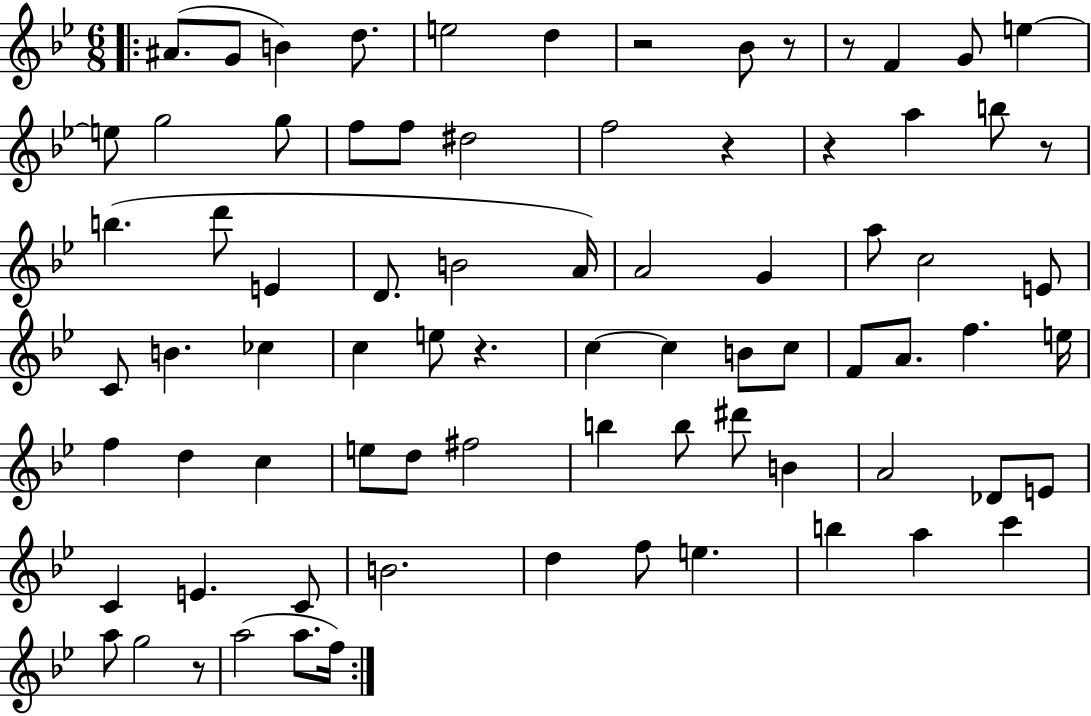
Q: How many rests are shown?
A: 8